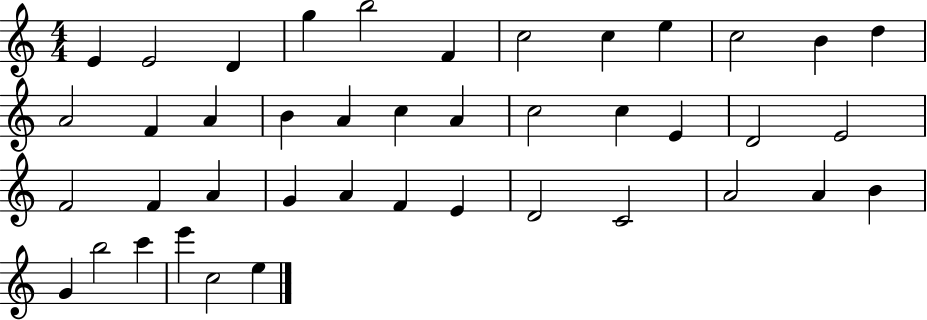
{
  \clef treble
  \numericTimeSignature
  \time 4/4
  \key c \major
  e'4 e'2 d'4 | g''4 b''2 f'4 | c''2 c''4 e''4 | c''2 b'4 d''4 | \break a'2 f'4 a'4 | b'4 a'4 c''4 a'4 | c''2 c''4 e'4 | d'2 e'2 | \break f'2 f'4 a'4 | g'4 a'4 f'4 e'4 | d'2 c'2 | a'2 a'4 b'4 | \break g'4 b''2 c'''4 | e'''4 c''2 e''4 | \bar "|."
}